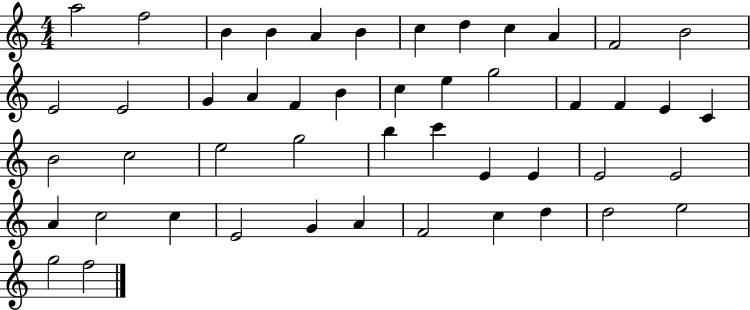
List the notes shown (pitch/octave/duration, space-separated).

A5/h F5/h B4/q B4/q A4/q B4/q C5/q D5/q C5/q A4/q F4/h B4/h E4/h E4/h G4/q A4/q F4/q B4/q C5/q E5/q G5/h F4/q F4/q E4/q C4/q B4/h C5/h E5/h G5/h B5/q C6/q E4/q E4/q E4/h E4/h A4/q C5/h C5/q E4/h G4/q A4/q F4/h C5/q D5/q D5/h E5/h G5/h F5/h